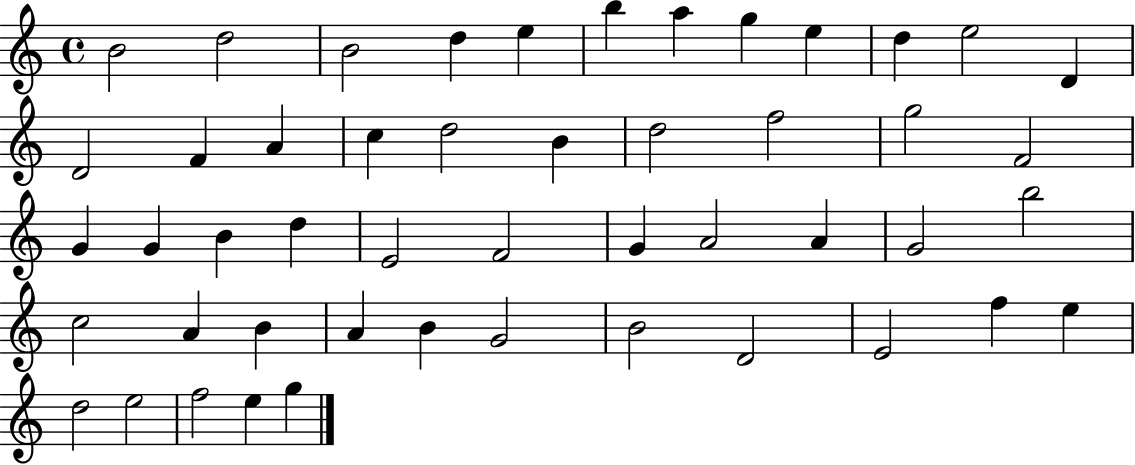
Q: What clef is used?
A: treble